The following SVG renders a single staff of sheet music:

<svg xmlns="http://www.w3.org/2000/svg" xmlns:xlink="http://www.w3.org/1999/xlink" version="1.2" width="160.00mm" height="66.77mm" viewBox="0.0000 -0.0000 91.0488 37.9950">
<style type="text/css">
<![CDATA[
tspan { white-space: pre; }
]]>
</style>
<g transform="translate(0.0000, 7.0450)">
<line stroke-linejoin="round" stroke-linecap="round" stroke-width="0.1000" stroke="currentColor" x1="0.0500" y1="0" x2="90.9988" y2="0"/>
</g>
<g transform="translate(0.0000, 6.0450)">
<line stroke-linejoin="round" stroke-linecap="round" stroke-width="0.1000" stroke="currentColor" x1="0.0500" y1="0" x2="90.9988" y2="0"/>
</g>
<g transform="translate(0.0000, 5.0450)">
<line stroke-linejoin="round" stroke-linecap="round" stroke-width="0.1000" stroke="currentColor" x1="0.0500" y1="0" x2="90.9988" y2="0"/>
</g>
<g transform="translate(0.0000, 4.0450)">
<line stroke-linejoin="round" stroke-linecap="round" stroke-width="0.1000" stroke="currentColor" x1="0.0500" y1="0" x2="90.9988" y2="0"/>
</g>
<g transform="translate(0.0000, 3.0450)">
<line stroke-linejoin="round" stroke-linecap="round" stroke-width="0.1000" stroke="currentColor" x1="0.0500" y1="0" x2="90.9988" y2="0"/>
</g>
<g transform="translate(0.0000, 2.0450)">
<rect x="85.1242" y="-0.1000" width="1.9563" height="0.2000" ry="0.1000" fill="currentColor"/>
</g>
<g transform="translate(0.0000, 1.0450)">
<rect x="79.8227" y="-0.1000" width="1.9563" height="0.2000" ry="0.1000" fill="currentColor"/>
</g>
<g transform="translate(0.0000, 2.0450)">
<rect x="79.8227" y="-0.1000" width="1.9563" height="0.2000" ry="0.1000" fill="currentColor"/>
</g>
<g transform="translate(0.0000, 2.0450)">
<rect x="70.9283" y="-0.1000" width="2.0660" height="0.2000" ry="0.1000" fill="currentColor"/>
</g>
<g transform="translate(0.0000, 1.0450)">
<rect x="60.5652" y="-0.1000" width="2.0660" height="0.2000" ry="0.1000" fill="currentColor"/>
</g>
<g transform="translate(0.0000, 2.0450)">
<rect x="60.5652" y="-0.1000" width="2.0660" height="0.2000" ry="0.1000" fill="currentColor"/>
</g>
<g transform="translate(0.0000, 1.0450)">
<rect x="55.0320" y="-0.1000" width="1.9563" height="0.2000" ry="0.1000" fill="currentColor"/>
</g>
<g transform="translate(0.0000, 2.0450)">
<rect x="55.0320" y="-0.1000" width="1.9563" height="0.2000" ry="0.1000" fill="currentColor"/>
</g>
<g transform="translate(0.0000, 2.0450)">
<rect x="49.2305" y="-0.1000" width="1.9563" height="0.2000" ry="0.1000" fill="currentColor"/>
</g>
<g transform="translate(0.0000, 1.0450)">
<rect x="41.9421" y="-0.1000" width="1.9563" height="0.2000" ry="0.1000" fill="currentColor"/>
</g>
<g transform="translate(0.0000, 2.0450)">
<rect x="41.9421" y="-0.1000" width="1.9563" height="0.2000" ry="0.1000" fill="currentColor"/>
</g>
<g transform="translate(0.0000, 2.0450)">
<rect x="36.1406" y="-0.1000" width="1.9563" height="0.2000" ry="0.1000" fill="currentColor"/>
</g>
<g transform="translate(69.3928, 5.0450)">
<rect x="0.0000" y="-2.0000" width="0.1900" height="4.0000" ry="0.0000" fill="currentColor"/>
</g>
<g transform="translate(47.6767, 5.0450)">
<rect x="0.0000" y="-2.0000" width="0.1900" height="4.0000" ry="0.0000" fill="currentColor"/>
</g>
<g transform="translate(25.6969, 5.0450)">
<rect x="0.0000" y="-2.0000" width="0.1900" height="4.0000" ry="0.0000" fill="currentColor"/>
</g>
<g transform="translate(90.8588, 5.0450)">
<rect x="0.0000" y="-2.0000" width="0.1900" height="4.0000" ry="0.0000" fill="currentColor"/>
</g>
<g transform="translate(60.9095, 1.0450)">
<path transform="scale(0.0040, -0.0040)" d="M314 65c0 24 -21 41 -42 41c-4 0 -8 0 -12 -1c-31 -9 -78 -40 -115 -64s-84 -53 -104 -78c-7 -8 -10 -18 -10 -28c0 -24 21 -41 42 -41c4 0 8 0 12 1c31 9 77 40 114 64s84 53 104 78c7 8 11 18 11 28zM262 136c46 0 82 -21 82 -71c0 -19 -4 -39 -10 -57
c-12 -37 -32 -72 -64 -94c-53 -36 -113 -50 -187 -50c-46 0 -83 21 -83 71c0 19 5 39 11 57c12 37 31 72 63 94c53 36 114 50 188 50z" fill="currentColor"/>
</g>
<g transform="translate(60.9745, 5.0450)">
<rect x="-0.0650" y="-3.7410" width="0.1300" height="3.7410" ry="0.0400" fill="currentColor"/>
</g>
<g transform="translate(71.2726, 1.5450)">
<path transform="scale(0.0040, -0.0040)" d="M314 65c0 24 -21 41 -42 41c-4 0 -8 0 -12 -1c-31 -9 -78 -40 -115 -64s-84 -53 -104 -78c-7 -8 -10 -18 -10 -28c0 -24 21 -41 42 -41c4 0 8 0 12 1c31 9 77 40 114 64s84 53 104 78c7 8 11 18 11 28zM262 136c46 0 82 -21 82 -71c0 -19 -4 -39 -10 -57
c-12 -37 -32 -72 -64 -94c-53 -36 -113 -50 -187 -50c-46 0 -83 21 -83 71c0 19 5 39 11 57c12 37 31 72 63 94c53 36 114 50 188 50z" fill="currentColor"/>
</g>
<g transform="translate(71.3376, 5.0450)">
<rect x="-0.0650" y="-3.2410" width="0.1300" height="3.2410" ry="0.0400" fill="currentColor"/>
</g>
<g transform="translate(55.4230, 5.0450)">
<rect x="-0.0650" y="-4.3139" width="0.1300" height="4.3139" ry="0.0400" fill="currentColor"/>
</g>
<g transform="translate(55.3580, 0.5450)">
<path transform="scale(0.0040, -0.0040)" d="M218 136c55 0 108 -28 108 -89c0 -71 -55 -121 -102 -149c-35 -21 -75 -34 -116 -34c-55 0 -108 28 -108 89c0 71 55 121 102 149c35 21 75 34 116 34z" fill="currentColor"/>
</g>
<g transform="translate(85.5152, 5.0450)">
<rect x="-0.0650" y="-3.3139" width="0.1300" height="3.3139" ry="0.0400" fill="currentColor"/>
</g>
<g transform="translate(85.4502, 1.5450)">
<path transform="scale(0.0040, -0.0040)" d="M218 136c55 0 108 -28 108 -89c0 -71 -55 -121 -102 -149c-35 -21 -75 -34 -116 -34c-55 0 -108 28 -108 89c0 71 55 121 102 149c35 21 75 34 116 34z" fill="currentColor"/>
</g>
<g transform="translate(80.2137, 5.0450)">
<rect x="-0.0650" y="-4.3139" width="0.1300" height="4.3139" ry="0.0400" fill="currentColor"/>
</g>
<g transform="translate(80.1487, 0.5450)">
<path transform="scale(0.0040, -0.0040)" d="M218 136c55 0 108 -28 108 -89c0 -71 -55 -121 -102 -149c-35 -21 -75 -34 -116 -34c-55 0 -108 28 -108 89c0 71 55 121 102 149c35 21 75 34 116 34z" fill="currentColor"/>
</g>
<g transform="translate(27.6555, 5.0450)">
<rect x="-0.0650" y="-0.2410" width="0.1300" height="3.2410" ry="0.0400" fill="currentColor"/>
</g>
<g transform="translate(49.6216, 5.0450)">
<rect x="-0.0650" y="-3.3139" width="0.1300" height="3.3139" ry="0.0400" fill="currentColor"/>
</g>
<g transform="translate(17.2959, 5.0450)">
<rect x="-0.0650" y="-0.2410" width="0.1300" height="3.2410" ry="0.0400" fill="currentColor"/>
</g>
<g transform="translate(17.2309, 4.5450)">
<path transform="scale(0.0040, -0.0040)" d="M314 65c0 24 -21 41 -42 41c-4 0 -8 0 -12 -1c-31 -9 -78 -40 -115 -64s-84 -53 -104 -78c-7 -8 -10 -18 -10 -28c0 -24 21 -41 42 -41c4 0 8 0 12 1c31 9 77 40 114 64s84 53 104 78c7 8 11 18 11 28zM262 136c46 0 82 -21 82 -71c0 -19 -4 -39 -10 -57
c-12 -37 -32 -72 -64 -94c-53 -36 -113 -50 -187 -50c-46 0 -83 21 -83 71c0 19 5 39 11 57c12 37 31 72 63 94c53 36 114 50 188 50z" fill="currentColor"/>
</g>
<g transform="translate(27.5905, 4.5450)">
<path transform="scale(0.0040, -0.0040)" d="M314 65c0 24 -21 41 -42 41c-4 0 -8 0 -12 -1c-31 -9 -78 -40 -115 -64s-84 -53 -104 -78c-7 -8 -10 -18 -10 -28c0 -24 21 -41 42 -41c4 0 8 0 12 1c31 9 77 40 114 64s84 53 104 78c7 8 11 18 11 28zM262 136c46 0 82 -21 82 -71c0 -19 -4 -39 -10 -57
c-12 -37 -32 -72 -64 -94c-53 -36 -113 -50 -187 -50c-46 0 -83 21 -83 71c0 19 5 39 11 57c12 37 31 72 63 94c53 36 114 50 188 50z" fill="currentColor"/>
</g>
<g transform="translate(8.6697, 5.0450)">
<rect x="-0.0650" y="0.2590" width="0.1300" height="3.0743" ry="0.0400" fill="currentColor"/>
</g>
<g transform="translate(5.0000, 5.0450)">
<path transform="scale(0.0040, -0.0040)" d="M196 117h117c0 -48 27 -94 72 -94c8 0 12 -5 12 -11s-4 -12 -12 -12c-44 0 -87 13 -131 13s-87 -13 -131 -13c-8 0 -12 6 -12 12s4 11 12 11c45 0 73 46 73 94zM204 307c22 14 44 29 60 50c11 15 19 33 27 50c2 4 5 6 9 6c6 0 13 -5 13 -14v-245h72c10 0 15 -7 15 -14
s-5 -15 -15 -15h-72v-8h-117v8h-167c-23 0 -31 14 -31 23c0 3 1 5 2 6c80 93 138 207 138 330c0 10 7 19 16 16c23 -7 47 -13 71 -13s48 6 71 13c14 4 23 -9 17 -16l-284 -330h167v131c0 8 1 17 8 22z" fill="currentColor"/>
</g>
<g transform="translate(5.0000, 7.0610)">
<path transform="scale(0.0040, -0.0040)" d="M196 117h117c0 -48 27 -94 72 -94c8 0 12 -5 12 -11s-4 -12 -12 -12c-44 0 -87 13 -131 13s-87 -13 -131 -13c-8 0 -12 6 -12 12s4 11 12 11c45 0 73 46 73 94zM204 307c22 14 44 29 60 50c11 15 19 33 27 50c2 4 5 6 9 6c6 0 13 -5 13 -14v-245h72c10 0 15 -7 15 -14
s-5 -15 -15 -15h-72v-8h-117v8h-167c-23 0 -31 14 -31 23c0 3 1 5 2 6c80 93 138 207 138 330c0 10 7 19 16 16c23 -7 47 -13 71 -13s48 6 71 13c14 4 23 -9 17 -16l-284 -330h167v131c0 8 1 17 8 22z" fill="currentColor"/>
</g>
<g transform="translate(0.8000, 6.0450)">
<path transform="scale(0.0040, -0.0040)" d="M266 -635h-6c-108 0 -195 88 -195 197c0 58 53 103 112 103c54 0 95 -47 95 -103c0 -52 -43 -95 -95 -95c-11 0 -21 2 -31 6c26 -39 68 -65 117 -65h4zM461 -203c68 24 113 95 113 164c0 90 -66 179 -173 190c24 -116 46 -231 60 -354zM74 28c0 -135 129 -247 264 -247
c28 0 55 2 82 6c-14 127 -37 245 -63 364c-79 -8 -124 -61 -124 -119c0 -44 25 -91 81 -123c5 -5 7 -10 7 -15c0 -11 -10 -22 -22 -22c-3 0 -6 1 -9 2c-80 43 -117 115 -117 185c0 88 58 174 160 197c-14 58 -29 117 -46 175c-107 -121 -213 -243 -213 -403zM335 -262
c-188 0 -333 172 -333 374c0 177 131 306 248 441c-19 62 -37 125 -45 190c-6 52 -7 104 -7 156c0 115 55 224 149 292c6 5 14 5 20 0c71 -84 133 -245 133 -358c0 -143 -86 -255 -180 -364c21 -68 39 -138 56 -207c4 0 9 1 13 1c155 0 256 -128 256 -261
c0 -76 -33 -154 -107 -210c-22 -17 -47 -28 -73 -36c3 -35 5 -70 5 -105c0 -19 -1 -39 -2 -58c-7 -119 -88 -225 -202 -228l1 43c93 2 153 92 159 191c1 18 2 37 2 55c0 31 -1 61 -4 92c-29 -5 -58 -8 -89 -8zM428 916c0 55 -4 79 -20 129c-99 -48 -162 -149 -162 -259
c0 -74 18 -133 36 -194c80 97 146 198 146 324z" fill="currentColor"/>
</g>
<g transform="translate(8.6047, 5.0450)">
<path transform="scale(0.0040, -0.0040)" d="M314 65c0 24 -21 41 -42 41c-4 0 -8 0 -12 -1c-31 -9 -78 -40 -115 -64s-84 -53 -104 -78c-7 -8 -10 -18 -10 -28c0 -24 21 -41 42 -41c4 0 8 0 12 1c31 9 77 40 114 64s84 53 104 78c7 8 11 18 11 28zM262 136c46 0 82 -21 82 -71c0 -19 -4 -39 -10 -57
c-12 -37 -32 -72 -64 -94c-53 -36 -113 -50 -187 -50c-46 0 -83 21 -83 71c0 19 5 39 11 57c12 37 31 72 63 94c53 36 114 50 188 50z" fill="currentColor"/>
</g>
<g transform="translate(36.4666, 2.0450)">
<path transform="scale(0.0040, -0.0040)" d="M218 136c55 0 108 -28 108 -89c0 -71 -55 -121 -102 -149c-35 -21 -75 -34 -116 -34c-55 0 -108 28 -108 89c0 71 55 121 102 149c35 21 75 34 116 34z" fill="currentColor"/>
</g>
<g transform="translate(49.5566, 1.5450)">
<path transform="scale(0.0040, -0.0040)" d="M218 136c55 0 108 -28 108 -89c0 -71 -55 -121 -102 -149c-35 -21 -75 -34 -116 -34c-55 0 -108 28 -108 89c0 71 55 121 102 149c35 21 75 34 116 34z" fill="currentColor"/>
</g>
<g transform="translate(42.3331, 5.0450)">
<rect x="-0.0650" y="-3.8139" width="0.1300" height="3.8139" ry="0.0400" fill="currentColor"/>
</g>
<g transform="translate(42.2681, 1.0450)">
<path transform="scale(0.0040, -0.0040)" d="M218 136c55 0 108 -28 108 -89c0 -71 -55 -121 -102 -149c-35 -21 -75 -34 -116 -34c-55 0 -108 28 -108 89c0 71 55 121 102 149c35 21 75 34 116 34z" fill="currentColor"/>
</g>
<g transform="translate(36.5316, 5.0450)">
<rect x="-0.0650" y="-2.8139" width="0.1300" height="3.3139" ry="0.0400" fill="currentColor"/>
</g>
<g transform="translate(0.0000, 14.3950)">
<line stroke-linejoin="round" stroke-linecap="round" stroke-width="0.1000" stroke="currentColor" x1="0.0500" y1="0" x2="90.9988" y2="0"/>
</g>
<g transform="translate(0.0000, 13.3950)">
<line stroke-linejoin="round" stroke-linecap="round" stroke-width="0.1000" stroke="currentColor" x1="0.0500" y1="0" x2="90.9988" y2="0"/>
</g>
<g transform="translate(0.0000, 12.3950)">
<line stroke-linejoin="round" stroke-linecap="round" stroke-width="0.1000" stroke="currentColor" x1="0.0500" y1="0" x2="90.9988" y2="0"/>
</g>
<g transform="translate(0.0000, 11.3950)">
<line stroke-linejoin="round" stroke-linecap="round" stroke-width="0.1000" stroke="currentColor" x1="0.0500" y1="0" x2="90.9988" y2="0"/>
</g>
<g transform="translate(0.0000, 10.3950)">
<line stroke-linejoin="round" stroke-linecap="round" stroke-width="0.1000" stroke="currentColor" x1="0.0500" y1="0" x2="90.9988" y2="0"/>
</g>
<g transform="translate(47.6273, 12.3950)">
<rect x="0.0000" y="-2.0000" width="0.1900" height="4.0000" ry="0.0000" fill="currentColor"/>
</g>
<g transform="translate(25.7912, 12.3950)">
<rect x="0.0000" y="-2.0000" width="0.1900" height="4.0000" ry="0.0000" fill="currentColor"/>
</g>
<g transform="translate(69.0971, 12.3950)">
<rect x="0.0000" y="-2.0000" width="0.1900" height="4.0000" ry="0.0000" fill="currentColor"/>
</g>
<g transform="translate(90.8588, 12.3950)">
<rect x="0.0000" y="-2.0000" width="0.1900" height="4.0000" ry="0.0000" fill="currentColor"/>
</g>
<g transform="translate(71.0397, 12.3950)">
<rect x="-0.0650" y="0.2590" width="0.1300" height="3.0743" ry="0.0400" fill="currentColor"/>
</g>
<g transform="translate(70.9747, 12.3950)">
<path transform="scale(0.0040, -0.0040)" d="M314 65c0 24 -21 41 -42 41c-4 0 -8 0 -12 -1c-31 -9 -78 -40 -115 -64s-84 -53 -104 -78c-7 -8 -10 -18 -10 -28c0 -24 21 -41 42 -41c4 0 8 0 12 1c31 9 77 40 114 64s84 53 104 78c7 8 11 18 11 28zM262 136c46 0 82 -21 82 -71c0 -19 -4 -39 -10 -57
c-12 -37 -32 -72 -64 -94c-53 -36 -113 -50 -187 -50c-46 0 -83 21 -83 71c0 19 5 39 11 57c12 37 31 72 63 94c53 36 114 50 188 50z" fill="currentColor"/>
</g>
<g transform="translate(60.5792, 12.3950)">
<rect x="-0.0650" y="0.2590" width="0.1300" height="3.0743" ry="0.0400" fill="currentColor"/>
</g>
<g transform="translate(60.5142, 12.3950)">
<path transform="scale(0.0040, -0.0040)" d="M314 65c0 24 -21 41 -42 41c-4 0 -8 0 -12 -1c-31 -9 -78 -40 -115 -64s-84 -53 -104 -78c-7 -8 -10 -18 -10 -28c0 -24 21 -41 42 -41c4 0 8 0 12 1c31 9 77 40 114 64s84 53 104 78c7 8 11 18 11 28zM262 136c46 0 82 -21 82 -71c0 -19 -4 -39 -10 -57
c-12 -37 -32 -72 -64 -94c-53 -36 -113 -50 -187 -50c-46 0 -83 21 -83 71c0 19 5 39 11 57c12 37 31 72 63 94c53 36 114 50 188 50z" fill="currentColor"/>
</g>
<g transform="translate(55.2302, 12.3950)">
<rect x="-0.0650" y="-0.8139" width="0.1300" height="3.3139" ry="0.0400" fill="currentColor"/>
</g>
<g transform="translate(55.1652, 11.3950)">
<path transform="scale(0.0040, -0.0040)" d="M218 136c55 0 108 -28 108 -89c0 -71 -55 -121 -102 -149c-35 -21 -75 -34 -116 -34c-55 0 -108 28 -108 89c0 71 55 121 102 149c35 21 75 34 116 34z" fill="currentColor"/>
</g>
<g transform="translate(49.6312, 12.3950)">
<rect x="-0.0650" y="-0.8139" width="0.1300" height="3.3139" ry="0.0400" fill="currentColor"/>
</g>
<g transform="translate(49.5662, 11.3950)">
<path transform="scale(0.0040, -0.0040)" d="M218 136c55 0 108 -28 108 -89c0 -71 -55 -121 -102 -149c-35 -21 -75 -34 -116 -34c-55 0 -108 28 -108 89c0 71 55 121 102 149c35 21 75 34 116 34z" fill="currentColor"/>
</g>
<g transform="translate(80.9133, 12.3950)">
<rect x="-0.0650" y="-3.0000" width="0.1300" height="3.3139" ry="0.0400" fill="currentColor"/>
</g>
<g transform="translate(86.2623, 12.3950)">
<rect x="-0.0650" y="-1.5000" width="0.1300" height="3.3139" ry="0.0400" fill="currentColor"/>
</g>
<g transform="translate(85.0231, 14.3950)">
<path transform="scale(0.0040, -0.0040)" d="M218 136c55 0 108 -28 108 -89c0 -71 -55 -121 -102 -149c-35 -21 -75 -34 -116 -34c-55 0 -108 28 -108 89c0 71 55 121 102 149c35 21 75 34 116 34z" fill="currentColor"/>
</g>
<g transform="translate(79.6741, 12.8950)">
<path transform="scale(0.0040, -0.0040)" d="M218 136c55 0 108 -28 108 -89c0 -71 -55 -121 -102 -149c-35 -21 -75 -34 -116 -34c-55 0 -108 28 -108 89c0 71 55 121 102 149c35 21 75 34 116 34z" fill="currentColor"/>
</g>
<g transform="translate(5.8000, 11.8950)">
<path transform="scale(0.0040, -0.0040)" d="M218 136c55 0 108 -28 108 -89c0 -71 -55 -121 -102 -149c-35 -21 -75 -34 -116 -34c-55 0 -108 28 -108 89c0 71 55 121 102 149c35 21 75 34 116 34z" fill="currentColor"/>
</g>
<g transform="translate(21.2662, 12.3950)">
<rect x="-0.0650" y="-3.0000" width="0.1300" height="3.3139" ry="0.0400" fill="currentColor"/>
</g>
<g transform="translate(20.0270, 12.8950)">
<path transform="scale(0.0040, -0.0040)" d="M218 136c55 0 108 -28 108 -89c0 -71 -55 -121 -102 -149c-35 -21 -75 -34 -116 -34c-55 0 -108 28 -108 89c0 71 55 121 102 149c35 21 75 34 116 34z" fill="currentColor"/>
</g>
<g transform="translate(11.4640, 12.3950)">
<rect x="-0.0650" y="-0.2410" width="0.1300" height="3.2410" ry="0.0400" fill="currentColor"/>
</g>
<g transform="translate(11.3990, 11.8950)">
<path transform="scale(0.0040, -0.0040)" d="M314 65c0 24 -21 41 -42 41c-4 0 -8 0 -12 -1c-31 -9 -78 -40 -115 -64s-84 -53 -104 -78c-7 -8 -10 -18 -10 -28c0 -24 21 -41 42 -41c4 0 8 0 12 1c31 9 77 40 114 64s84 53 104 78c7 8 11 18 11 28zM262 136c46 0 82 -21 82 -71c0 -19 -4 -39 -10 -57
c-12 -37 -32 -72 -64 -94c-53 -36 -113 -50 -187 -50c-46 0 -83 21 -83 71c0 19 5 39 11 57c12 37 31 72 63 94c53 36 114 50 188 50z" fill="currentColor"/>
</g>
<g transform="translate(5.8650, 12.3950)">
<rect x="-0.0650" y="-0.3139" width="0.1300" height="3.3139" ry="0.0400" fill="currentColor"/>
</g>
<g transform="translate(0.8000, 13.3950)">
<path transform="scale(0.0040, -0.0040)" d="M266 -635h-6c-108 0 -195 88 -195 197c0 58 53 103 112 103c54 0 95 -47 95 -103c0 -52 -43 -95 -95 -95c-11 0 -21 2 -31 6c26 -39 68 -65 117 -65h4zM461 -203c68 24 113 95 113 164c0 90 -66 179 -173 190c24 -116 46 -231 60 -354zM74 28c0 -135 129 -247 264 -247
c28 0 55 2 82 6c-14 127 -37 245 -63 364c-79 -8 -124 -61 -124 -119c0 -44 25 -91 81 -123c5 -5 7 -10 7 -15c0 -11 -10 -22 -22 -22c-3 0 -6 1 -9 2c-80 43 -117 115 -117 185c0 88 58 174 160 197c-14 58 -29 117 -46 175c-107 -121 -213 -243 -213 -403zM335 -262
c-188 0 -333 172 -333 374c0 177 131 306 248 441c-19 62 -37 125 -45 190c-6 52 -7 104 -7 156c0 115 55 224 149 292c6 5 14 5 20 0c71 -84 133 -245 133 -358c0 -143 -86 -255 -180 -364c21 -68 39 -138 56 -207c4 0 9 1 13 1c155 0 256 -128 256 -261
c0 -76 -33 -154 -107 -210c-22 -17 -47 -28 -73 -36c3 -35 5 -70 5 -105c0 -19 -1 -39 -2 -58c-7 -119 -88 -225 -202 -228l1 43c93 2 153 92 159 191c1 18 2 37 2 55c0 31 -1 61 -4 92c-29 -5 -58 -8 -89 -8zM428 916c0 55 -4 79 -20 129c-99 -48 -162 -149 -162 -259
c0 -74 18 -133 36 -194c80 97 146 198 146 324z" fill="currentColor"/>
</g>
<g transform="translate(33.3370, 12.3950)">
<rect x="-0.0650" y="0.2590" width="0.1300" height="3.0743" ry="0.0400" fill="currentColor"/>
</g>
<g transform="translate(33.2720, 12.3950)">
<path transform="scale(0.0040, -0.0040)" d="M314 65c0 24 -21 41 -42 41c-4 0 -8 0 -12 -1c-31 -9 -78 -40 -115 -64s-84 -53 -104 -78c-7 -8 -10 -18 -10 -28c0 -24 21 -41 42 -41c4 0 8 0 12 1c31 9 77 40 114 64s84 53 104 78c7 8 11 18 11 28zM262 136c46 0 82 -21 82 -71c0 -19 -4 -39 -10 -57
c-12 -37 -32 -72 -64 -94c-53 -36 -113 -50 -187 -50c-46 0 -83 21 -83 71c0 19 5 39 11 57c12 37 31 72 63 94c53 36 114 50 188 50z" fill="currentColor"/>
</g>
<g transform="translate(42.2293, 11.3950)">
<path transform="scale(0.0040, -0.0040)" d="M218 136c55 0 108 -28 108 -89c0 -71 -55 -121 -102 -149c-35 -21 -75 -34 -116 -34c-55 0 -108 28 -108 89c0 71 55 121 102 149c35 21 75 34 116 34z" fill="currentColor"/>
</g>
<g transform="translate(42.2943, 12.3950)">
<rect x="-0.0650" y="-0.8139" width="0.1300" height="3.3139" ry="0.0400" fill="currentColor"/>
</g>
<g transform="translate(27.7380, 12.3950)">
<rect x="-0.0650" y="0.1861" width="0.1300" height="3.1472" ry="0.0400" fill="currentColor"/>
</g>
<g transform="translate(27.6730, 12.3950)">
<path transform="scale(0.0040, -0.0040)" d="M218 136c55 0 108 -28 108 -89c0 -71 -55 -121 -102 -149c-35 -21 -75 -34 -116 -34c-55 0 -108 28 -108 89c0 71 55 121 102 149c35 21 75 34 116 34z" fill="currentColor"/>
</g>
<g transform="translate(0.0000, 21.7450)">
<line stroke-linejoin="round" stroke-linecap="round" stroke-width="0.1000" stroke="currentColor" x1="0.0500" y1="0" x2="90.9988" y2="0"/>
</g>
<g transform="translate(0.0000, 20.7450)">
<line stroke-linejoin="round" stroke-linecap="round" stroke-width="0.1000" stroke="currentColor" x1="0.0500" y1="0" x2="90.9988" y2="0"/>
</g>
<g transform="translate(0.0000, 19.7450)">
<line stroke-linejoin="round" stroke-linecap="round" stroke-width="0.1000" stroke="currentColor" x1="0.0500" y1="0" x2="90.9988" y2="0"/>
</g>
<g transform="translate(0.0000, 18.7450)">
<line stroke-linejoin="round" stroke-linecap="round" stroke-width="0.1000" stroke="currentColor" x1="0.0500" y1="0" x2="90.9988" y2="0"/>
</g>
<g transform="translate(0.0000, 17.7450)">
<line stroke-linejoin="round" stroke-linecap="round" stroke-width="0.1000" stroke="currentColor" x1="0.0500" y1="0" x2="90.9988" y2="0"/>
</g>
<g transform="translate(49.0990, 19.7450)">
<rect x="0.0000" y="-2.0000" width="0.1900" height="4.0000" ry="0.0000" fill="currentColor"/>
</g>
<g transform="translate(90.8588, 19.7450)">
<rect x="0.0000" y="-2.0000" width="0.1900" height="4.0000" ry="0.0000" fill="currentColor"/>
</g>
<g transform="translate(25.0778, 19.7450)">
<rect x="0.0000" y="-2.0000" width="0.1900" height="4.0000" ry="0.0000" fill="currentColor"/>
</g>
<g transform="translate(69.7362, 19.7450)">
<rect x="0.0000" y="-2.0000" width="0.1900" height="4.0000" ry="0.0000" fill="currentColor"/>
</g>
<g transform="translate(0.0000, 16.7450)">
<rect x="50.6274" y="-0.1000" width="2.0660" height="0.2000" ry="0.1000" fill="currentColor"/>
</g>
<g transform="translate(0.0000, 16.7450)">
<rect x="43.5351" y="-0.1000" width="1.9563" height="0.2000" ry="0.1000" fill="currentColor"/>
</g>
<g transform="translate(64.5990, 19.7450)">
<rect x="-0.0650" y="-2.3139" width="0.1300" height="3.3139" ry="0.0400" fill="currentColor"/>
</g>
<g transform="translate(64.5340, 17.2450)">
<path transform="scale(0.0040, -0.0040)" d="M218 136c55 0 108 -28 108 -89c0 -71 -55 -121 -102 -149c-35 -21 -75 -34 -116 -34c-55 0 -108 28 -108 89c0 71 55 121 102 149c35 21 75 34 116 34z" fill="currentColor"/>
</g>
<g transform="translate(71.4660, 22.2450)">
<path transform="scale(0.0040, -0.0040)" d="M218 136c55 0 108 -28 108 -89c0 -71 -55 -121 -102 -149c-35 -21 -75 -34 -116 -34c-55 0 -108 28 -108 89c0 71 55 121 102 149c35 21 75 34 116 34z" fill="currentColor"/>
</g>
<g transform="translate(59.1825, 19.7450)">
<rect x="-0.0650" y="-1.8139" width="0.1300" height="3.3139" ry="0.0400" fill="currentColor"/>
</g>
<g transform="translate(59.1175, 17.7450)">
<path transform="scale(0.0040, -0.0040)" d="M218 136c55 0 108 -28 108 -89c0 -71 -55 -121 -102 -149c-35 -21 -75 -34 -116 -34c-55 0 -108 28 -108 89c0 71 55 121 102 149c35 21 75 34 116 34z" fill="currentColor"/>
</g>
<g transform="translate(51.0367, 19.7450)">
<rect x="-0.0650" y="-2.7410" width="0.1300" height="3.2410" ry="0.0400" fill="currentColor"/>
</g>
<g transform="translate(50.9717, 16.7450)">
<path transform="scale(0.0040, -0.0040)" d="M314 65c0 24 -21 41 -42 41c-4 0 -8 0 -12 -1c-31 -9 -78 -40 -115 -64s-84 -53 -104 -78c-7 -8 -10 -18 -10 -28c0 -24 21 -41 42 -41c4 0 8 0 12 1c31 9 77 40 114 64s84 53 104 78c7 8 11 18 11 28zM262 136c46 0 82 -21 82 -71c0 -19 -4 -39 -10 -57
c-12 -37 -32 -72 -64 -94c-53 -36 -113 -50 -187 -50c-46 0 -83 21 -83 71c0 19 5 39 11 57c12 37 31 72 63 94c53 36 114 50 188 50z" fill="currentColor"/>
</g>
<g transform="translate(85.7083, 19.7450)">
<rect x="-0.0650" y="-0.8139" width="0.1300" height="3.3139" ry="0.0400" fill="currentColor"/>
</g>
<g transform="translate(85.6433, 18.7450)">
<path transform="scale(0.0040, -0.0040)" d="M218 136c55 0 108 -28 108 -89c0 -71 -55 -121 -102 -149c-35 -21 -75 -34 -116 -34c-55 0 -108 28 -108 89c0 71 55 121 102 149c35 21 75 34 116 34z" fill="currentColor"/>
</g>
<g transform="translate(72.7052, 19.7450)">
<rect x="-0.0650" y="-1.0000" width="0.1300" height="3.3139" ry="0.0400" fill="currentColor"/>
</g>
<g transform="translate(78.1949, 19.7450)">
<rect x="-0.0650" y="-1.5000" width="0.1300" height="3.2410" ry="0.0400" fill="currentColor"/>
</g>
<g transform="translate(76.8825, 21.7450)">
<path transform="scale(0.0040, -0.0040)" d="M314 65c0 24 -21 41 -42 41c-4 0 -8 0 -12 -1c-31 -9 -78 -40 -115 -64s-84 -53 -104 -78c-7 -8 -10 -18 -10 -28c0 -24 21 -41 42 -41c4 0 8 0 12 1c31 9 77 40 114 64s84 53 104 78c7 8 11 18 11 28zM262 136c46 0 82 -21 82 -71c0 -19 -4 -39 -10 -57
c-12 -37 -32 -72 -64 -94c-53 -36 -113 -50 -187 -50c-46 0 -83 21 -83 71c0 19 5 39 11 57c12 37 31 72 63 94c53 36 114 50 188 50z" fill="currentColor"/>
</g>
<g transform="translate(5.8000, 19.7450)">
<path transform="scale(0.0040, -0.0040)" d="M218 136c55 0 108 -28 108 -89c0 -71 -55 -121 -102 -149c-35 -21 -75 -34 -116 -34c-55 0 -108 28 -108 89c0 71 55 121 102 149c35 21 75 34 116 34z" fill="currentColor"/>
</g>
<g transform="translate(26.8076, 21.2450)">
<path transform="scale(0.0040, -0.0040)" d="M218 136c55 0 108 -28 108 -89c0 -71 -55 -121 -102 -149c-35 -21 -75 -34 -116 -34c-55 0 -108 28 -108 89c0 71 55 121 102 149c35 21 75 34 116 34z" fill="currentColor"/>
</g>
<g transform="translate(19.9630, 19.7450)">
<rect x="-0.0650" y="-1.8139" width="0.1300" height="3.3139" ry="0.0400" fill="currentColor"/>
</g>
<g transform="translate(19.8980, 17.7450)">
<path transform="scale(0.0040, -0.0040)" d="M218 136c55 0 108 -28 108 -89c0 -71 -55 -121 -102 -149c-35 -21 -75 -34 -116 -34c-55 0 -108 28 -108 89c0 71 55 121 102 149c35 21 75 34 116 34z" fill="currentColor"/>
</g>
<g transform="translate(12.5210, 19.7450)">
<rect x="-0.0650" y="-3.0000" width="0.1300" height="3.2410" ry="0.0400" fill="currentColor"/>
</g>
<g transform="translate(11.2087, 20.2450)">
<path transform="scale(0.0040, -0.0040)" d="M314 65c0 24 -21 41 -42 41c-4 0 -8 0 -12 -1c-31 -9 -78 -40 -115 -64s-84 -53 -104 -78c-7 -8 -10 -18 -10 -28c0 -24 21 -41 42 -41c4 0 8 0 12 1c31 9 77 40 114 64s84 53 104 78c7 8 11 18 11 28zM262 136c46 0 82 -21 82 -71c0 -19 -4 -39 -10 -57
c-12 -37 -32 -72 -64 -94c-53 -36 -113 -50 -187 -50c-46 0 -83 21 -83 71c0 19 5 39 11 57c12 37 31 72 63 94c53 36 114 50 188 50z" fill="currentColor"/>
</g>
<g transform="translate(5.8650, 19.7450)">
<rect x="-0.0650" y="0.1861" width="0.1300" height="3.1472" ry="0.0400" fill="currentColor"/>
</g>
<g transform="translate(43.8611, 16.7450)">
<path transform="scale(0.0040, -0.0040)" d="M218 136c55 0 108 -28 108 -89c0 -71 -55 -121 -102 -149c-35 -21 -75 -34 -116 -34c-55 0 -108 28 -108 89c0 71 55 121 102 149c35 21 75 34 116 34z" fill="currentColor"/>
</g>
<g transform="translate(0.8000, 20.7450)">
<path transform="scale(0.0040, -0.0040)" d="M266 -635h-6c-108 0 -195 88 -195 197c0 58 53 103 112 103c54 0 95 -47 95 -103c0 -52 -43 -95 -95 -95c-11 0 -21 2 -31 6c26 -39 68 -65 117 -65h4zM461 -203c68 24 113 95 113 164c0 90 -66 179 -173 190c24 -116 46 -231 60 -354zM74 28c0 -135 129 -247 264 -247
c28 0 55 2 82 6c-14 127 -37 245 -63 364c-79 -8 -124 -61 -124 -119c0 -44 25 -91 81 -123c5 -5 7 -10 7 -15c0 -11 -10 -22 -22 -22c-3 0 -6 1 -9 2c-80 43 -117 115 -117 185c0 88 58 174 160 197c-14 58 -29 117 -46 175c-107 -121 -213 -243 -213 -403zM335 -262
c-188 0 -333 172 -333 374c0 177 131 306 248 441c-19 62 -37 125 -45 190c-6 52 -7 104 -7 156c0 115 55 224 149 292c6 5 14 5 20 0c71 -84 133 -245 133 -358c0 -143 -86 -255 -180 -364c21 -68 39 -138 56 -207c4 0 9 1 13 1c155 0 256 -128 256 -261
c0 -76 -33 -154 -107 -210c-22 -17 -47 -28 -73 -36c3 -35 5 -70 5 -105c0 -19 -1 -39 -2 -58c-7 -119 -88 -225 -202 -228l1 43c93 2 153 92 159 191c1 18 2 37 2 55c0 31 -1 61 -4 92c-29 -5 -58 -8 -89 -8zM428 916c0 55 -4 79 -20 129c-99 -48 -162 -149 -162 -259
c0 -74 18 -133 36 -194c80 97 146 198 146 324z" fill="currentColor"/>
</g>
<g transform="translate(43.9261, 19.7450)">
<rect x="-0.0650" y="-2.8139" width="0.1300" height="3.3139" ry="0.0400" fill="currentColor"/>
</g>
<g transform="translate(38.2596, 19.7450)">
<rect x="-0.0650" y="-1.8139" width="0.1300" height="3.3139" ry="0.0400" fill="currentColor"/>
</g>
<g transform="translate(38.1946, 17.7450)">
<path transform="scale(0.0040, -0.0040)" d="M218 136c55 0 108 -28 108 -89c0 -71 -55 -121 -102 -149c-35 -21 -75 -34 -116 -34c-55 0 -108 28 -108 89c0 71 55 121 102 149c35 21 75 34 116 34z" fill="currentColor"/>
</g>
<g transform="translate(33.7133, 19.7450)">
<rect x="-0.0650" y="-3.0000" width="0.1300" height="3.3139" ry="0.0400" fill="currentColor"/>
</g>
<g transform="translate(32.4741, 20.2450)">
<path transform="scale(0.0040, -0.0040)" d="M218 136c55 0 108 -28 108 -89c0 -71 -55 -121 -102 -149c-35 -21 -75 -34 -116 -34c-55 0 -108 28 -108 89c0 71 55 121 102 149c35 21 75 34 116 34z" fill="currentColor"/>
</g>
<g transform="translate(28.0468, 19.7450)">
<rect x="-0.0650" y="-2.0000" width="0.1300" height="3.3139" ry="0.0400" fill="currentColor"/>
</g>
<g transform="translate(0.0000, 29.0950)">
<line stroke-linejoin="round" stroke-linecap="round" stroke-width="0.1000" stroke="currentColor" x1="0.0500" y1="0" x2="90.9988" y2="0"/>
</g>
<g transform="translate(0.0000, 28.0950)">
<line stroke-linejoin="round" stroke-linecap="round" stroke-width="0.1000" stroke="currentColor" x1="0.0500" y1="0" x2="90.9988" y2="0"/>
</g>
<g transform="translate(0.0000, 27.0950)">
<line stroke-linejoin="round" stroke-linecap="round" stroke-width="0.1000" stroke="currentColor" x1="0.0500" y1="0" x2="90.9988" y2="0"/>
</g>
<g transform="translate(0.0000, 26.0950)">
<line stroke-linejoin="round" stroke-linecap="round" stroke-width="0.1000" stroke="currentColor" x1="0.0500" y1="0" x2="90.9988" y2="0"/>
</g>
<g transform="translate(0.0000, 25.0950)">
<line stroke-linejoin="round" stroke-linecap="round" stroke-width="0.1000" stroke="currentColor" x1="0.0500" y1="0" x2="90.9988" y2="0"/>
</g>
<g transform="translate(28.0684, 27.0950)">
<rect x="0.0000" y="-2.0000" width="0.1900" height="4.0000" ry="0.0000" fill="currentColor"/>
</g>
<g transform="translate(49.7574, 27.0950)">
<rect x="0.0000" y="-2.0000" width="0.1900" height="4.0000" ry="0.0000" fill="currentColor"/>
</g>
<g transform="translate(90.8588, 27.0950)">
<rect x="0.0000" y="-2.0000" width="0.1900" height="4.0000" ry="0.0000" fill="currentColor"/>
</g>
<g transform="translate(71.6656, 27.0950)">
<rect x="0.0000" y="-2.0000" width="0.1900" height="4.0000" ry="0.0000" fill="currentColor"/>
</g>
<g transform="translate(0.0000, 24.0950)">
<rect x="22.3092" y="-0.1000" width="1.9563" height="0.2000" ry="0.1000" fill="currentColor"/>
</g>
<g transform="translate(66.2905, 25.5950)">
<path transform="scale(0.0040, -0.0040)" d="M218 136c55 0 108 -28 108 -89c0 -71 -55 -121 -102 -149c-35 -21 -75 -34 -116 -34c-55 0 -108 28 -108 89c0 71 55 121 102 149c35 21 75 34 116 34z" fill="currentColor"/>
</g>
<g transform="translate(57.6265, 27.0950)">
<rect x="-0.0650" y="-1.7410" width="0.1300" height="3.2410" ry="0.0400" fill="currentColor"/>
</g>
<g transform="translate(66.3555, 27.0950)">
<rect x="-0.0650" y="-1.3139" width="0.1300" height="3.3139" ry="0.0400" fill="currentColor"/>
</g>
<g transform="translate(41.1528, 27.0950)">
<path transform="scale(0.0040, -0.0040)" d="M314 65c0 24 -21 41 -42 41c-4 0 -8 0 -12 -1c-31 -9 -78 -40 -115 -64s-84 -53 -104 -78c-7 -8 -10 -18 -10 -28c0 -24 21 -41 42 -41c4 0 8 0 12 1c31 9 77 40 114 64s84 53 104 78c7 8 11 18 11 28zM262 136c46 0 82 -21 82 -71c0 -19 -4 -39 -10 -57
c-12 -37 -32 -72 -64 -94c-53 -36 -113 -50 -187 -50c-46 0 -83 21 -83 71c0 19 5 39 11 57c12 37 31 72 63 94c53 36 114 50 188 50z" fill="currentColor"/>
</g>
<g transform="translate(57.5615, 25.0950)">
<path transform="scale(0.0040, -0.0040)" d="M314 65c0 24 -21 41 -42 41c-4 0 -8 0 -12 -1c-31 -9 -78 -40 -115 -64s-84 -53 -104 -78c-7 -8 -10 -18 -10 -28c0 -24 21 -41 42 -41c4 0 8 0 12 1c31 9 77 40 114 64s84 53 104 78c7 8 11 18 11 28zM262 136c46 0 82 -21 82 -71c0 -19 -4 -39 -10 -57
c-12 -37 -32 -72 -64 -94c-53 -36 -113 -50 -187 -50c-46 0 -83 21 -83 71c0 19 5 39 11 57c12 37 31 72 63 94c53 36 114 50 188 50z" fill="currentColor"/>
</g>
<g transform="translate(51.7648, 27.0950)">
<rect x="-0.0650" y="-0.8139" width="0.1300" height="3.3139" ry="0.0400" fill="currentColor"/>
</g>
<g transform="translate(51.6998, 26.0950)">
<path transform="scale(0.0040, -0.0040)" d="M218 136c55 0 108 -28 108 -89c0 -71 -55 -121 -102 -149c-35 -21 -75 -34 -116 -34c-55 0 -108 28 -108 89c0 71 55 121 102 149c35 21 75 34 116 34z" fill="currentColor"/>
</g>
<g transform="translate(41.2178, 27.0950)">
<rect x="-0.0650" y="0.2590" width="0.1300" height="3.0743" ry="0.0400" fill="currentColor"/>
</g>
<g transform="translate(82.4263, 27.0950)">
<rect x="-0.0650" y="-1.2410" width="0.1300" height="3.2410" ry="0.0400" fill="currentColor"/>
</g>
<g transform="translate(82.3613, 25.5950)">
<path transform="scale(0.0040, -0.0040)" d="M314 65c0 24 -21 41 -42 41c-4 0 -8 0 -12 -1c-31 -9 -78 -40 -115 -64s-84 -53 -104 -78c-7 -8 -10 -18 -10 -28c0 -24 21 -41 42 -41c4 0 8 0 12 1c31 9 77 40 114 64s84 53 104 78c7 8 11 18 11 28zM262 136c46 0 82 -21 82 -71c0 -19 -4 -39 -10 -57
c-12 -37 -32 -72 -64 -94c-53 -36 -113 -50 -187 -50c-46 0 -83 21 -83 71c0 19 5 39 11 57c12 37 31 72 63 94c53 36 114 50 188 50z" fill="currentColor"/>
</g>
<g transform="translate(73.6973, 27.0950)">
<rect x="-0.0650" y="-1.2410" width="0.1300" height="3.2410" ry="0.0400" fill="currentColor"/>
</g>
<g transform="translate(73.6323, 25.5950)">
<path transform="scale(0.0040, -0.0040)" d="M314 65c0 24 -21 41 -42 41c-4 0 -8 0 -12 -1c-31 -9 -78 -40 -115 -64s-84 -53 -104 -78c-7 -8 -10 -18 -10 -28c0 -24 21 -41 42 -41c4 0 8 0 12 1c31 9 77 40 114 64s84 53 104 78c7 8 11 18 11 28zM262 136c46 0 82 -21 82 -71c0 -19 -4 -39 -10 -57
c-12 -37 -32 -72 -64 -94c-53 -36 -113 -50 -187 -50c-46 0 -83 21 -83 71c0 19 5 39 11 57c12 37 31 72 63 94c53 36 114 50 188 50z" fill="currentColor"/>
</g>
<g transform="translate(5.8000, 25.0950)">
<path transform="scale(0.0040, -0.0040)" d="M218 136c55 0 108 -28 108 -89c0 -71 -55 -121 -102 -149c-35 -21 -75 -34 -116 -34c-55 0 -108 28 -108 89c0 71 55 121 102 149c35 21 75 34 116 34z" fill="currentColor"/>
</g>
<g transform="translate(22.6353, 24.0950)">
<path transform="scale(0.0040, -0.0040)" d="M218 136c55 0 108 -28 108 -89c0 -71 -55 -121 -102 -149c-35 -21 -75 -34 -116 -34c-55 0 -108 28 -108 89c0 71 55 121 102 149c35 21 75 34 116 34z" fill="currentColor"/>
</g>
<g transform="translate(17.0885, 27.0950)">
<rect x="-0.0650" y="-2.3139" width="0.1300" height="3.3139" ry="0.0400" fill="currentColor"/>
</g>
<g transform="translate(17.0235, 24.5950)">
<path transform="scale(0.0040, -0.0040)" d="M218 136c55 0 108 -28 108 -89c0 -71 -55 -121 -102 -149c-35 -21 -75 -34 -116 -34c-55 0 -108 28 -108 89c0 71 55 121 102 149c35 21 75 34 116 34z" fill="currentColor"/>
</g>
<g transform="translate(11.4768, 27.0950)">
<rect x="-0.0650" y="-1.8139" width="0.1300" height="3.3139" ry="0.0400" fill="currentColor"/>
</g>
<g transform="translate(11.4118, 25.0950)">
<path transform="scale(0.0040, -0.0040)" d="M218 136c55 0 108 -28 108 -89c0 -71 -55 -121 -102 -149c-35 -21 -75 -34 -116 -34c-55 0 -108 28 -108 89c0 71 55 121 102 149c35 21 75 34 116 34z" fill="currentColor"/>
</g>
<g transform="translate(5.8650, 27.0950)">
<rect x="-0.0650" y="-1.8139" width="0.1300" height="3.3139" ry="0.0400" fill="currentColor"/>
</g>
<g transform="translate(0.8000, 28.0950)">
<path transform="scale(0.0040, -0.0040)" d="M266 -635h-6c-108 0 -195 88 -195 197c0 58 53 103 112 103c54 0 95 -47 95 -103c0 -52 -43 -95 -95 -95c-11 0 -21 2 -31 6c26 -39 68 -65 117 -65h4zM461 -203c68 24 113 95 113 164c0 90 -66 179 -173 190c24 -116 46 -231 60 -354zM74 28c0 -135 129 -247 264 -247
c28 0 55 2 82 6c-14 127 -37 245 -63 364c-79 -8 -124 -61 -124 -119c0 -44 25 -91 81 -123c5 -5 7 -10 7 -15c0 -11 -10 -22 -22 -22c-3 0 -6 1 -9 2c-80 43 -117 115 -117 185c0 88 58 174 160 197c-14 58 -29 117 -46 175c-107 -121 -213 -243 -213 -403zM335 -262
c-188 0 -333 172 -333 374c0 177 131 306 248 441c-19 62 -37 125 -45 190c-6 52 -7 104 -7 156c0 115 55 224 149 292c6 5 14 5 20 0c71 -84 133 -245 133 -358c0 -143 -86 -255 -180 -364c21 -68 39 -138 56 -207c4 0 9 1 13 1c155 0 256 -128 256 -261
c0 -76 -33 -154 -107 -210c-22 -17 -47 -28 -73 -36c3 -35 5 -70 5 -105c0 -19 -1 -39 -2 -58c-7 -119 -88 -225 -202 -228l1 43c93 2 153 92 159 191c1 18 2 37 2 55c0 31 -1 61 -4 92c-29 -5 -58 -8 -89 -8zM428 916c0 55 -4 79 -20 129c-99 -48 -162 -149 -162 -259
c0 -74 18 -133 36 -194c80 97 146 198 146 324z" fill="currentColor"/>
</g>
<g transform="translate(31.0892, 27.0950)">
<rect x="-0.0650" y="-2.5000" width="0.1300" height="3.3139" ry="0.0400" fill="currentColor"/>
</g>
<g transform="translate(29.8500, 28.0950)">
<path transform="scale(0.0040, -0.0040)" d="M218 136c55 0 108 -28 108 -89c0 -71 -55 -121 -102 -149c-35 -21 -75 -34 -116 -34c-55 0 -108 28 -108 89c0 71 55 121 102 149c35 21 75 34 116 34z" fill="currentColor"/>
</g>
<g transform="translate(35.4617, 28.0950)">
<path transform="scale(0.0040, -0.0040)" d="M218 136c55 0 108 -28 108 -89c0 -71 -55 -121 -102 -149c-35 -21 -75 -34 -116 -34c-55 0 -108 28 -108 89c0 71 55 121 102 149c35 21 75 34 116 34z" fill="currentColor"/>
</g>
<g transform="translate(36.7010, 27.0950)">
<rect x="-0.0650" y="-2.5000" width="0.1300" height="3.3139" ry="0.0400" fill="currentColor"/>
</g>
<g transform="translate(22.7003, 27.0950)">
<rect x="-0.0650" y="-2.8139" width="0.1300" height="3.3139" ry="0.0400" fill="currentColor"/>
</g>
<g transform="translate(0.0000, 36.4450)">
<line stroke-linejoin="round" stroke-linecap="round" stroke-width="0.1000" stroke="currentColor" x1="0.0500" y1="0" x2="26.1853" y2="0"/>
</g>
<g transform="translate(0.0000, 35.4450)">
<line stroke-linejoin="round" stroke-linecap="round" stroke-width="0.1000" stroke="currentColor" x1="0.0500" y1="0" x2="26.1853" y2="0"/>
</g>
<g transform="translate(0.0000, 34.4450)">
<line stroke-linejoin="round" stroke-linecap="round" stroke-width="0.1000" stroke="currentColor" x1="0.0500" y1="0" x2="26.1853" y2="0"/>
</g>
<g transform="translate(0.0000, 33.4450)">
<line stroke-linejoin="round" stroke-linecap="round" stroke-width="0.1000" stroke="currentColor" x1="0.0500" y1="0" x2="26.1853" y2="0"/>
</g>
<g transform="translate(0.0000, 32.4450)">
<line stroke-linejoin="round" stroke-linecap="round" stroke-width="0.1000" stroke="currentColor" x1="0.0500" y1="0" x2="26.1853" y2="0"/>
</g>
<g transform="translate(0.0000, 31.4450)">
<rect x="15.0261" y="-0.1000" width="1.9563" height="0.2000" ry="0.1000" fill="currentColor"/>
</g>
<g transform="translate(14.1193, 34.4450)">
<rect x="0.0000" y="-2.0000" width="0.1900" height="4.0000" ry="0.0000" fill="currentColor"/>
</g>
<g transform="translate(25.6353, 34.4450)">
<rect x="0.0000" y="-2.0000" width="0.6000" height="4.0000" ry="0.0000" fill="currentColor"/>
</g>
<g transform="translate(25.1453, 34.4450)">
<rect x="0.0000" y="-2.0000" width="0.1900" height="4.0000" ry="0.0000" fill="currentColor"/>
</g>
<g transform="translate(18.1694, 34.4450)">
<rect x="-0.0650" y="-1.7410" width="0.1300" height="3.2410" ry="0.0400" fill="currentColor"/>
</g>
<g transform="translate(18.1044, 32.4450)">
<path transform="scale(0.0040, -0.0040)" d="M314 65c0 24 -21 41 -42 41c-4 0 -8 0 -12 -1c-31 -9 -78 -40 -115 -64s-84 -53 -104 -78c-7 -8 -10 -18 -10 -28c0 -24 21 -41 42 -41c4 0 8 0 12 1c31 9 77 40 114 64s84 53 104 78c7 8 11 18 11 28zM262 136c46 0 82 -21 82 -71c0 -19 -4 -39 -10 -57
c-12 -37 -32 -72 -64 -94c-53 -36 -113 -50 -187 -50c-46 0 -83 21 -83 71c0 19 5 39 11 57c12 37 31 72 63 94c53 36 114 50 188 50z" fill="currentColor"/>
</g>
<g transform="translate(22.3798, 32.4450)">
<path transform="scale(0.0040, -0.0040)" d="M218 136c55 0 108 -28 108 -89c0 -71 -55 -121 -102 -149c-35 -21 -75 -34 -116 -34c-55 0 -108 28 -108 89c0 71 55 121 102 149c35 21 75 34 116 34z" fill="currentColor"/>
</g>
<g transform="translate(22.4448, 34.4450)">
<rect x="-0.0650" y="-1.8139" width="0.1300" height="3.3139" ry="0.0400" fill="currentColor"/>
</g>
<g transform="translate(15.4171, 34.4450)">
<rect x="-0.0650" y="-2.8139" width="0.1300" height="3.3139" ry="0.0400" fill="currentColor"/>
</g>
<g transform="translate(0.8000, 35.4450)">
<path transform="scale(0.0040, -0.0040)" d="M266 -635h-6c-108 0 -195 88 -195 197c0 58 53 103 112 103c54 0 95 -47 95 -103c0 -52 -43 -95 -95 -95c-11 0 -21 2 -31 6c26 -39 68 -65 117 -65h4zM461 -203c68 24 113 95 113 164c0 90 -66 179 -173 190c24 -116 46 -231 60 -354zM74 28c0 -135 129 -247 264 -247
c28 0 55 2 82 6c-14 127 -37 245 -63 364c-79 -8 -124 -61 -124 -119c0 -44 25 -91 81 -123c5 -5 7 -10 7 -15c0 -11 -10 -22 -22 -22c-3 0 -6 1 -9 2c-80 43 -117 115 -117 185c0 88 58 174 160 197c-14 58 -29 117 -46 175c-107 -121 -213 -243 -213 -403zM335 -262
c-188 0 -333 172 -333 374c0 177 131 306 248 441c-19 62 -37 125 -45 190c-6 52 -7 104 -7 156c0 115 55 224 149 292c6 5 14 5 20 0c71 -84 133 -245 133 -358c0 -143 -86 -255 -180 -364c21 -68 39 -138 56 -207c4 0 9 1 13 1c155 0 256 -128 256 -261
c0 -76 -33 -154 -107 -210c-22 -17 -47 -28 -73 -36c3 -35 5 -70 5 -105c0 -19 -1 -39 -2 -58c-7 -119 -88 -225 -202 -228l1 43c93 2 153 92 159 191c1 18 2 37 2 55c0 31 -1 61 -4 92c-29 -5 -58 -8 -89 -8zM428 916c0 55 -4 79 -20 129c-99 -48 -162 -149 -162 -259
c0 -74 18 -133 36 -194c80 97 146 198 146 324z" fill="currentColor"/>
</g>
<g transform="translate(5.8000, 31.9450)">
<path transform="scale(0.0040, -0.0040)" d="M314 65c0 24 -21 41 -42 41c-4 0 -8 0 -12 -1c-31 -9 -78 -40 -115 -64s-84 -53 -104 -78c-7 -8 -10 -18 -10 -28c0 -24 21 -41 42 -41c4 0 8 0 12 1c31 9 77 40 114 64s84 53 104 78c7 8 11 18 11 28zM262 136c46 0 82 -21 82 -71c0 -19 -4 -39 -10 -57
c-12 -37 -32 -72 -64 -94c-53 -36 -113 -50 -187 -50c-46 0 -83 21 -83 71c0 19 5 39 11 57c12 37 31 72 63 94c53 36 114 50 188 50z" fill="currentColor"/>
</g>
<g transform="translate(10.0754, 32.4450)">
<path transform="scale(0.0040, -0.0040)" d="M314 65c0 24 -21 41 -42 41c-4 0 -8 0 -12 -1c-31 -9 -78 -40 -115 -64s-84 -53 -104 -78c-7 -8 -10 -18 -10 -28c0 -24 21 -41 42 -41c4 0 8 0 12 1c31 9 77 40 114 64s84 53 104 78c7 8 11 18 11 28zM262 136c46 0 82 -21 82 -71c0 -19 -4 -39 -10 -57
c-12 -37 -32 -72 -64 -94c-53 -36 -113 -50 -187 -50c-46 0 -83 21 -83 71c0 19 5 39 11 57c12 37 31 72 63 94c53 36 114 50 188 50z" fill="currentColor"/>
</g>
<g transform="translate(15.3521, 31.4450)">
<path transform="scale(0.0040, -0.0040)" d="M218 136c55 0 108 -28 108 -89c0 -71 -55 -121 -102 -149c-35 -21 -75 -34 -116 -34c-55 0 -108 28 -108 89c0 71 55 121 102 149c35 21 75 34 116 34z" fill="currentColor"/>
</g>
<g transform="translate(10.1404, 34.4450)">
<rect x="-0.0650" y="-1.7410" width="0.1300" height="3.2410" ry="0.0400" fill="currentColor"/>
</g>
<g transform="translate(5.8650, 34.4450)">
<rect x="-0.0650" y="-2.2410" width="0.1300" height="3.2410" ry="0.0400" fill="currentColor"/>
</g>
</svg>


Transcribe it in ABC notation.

X:1
T:
M:4/4
L:1/8
K:C
B4 c4 | c4 a2 c'2 | b2 d'2 c'4 | b4 d'2 b2 |
c2 c4 A2 | B2 B4 d2 | d2 d2 B4 | B4 A2 E2 |
B2 A4 f2 | F2 A2 f2 a2 | a4 f2 g2 | D2 E4 d2 |
f2 f2 g2 a2 | G2 G2 B4 | d2 f4 e2 | e4 e4 |
g4 f4 | a2 f4 f2 |]